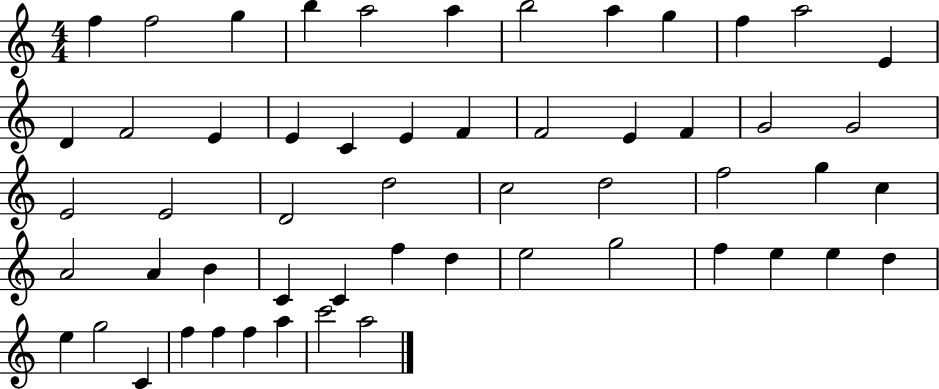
X:1
T:
M:4/4
L:1/8
K:C
f2 f4 g2 | b2 a4 a2 | b4 a2 g2 | f2 a4 E2 |
D2 F4 E2 | E2 C2 E2 F2 | F4 E2 F2 | G4 G4 |
E4 E4 | D4 d4 | c4 d4 | f4 g2 c2 |
A4 A2 B2 | C2 C2 f2 d2 | e4 g4 | f2 e2 e2 d2 |
e2 g4 C2 | f2 f2 f2 a2 | c'4 a4 |]